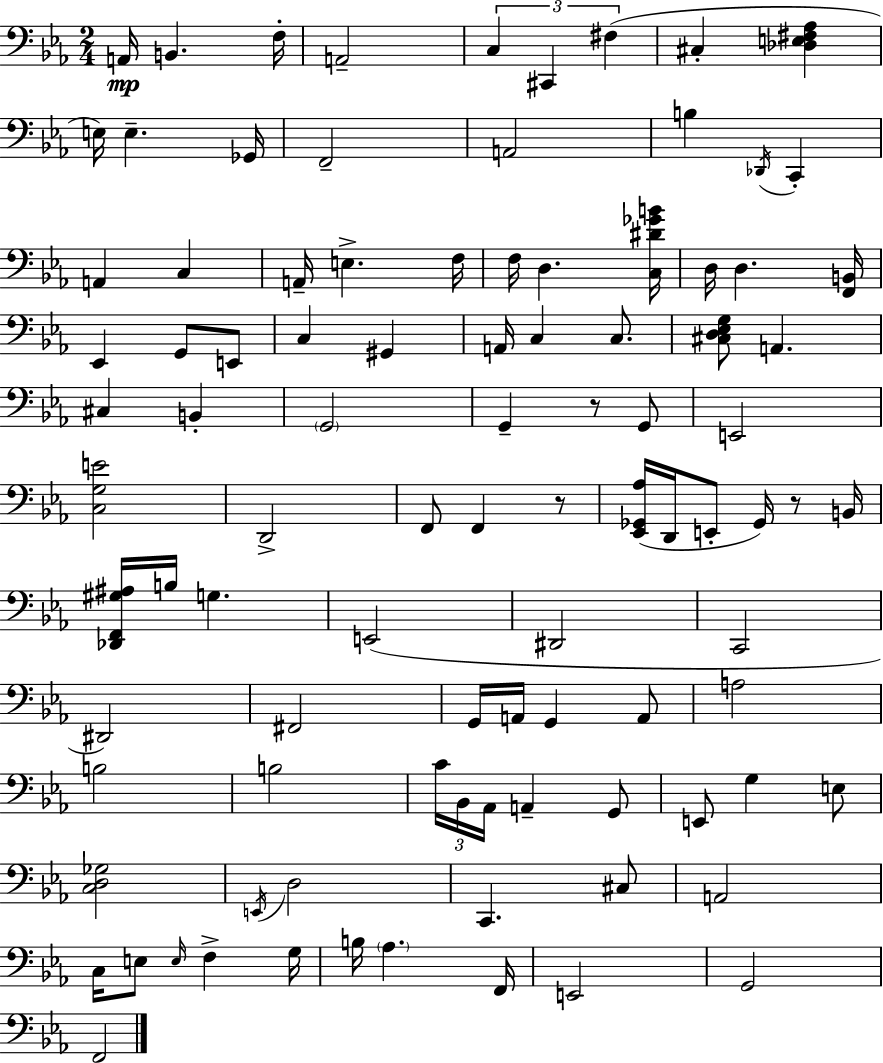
{
  \clef bass
  \numericTimeSignature
  \time 2/4
  \key c \minor
  a,16\mp b,4. f16-. | a,2-- | \tuplet 3/2 { c4 cis,4 fis4( } | cis4-. <des e fis aes>4 | \break e16) e4.-- ges,16 | f,2-- | a,2 | b4 \acciaccatura { des,16 } c,4-. | \break a,4 c4 | a,16-- e4.-> f16 | f16 d4. <c dis' ges' b'>16 | d16 d4. <f, b,>16 | \break ees,4 g,8 e,8 | c4 gis,4 | a,16 c4 c8. | <cis d ees g>8 a,4. | \break cis4 b,4-. | \parenthesize g,2 | g,4-- r8 g,8 | e,2 | \break <c g e'>2 | d,2-> | f,8 f,4 r8 | <ees, ges, aes>16( d,16 e,8-. ges,16) r8 b,16 | \break <des, f, gis ais>16 b16 g4. | e,2( | dis,2 | c,2 | \break dis,2) | fis,2 | g,16 a,16 g,4 a,8 | a2 | \break b2 | b2 | \tuplet 3/2 { c'16 bes,16 aes,16 } a,4-- g,8 | e,8 g4 e8 | \break <c d ges>2 | \acciaccatura { e,16 } d2 | c,4. cis8 | a,2 | \break c16 e8 \grace { e16 } f4-> g16 | b16 \parenthesize aes4. f,16 | e,2 | g,2 | \break f,2 | \bar "|."
}